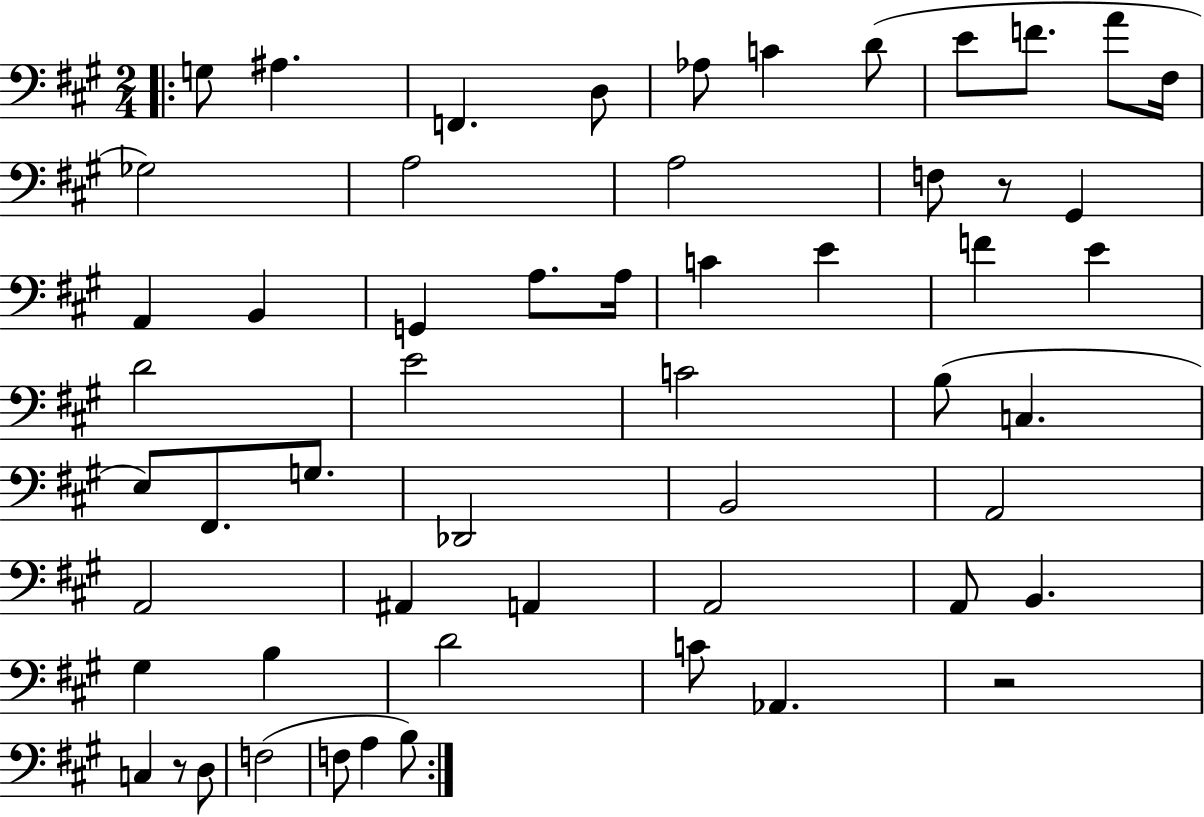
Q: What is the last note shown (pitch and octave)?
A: B3